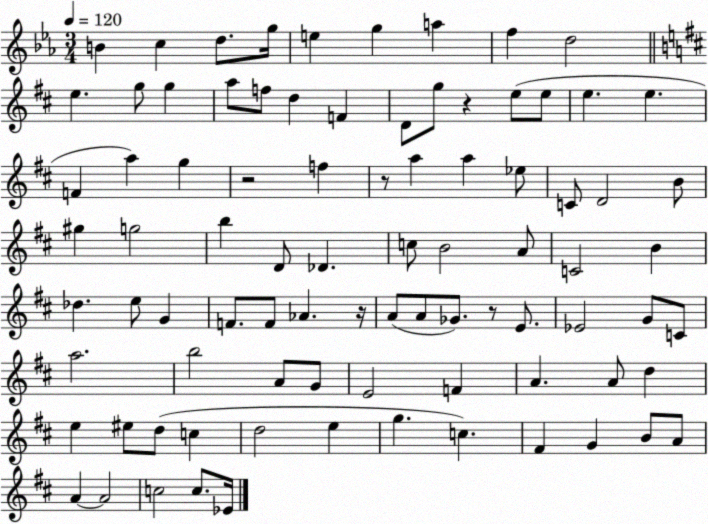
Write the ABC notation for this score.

X:1
T:
M:3/4
L:1/8
Q:1/4=120
K:Eb
=B2 c2 d3/2 g/2 | =e2 g2 =a2 | f2 d4 ||
K:D
e3 g g2 | a =f d2 =F2 | D g z2 (e e | e3 e3 |
=F2 a2) g2 | z4 =f2 | z a2 a2 _e | =C D4 B |
^g2 =g4 | b2 D _D3 | =c B4 A | =C4 B2 |
_d3 e G2 | =F3/2 =F _A3 z/2 | (A A _G3/2) z E3/2 | _E4 G =C |
a6 | b4 A G | E4 =F2 | A3 A d2 |
e2 ^e (d =c2 | d4 e2 | g3 =c3) | F2 G2 B A |
A2- A4 | =c4 =c3/2 _E/2 |]